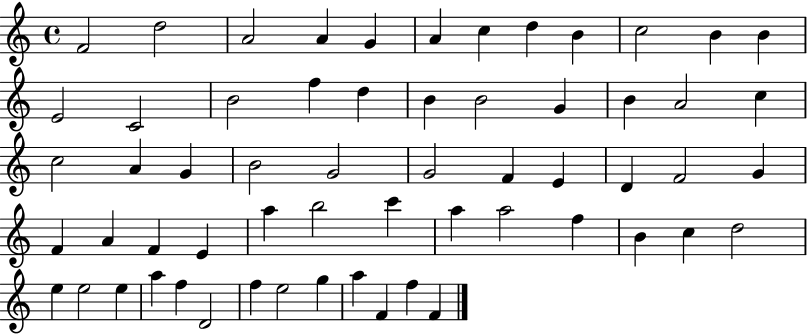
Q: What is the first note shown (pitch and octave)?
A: F4